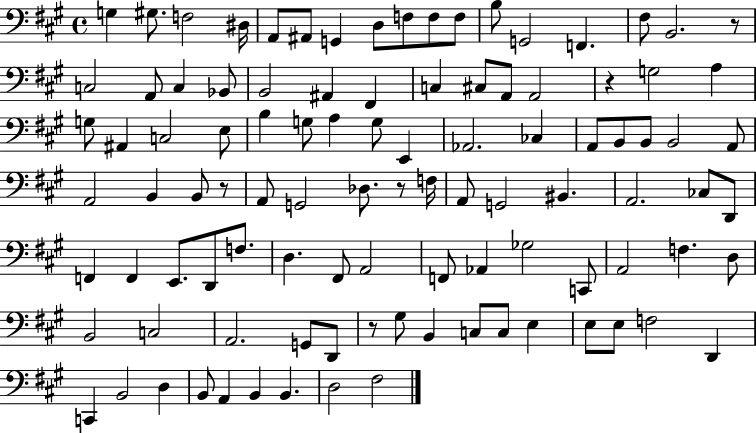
{
  \clef bass
  \time 4/4
  \defaultTimeSignature
  \key a \major
  g4 gis8. f2 dis16 | a,8 ais,8 g,4 d8 f8 f8 f8 | b8 g,2 f,4. | fis8 b,2. r8 | \break c2 a,8 c4 bes,8 | b,2 ais,4 fis,4 | c4 cis8 a,8 a,2 | r4 g2 a4 | \break g8 ais,4 c2 e8 | b4 g8 a4 g8 e,4 | aes,2. ces4 | a,8 b,8 b,8 b,2 a,8 | \break a,2 b,4 b,8 r8 | a,8 g,2 des8. r8 f16 | a,8 g,2 bis,4. | a,2. ces8 d,8 | \break f,4 f,4 e,8. d,8 f8. | d4. fis,8 a,2 | f,8 aes,4 ges2 c,8 | a,2 f4. d8 | \break b,2 c2 | a,2. g,8 d,8 | r8 gis8 b,4 c8 c8 e4 | e8 e8 f2 d,4 | \break c,4 b,2 d4 | b,8 a,4 b,4 b,4. | d2 fis2 | \bar "|."
}